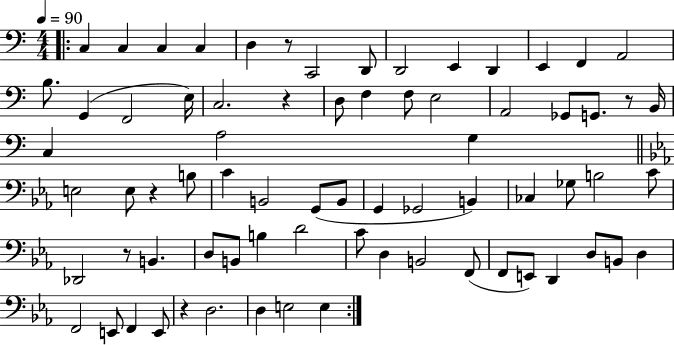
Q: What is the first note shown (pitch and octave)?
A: C3